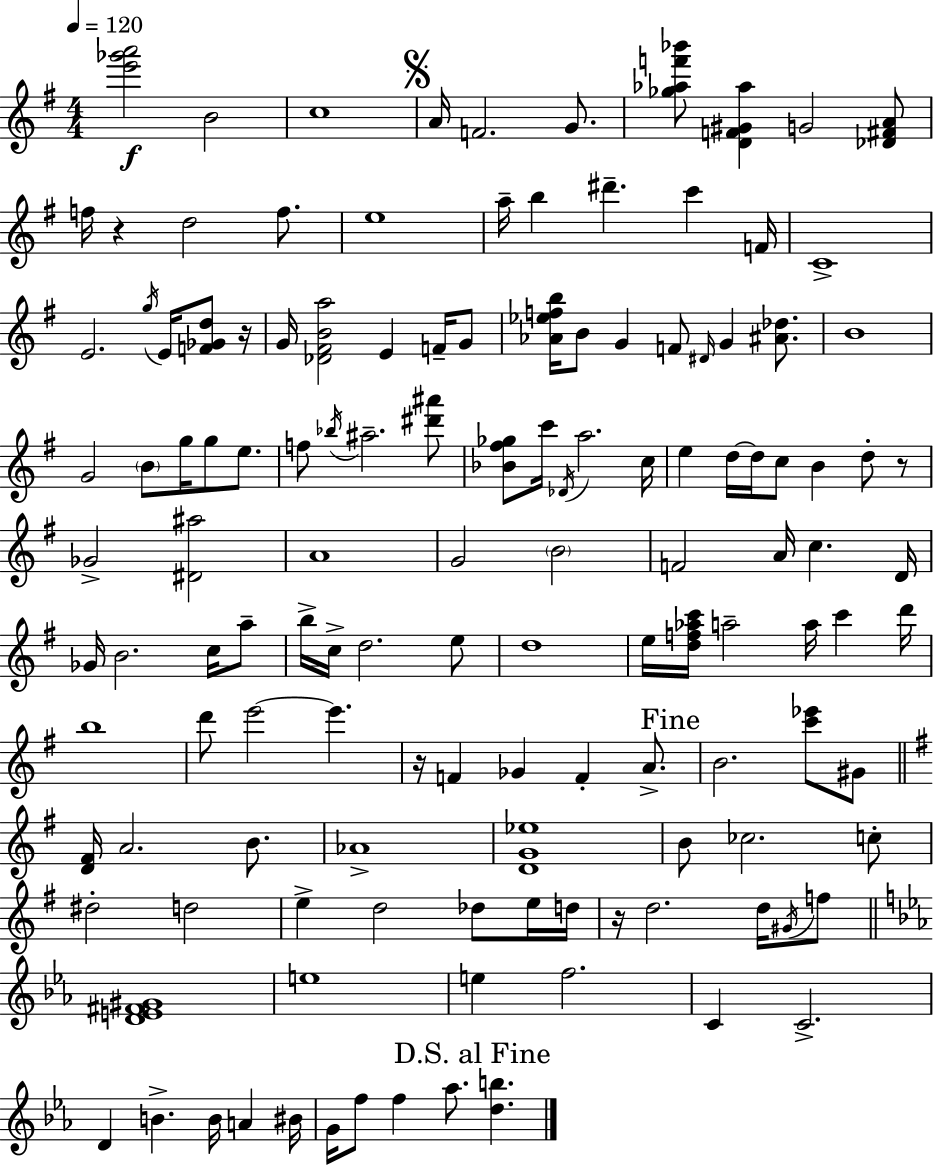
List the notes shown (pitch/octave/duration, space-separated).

[E6,Gb6,A6]/h B4/h C5/w A4/s F4/h. G4/e. [Gb5,Ab5,F6,Bb6]/e [D4,F4,G#4,Ab5]/q G4/h [Db4,F#4,A4]/e F5/s R/q D5/h F5/e. E5/w A5/s B5/q D#6/q. C6/q F4/s C4/w E4/h. {G5/s} E4/s [F4,Gb4,D5]/e R/s G4/s [Db4,F#4,B4,A5]/h E4/q F4/s G4/e [Ab4,Eb5,F5,B5]/s B4/e G4/q F4/e {D#4/s} G4/q [A#4,Db5]/e. B4/w G4/h B4/e G5/s G5/e E5/e. F5/e {Bb5/s} A#5/h. [D#6,A#6]/e [Bb4,F#5,Gb5]/e C6/s {Db4/s} A5/h. C5/s E5/q D5/s D5/s C5/e B4/q D5/e R/e Gb4/h [D#4,A#5]/h A4/w G4/h B4/h F4/h A4/s C5/q. D4/s Gb4/s B4/h. C5/s A5/e B5/s C5/s D5/h. E5/e D5/w E5/s [D5,F5,Ab5,C6]/s A5/h A5/s C6/q D6/s B5/w D6/e E6/h E6/q. R/s F4/q Gb4/q F4/q A4/e. B4/h. [C6,Eb6]/e G#4/e [D4,F#4]/s A4/h. B4/e. Ab4/w [D4,G4,Eb5]/w B4/e Cb5/h. C5/e D#5/h D5/h E5/q D5/h Db5/e E5/s D5/s R/s D5/h. D5/s {G#4/s} F5/e [D4,E4,F#4,G#4]/w E5/w E5/q F5/h. C4/q C4/h. D4/q B4/q. B4/s A4/q B#4/s G4/s F5/e F5/q Ab5/e. [D5,B5]/q.